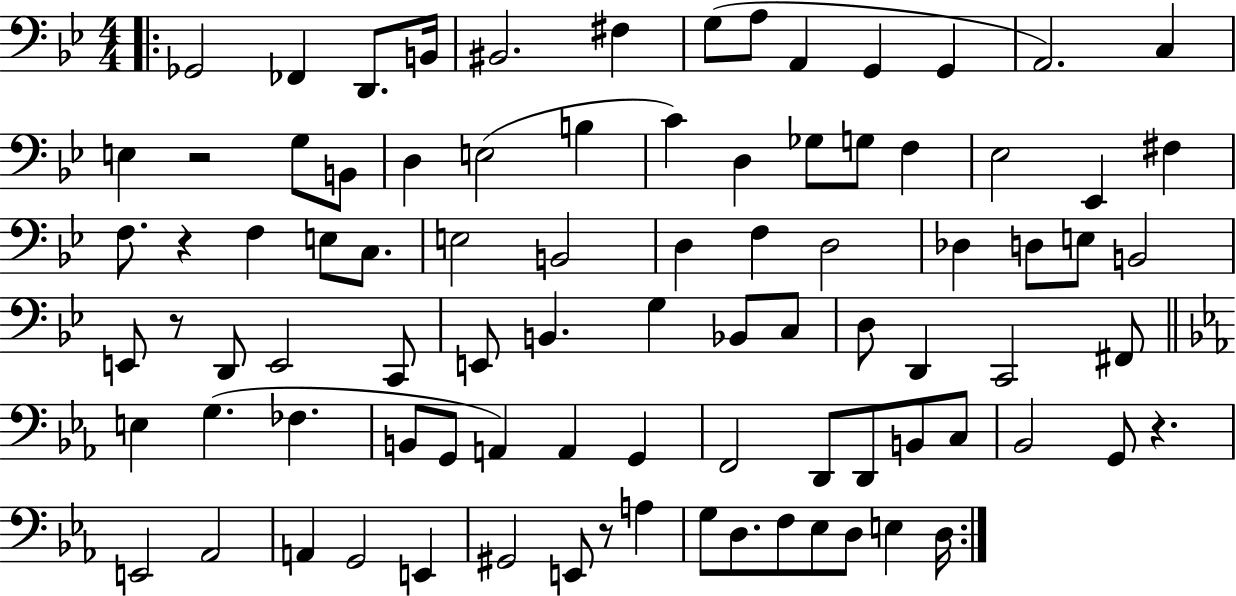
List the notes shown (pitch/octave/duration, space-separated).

Gb2/h Fb2/q D2/e. B2/s B#2/h. F#3/q G3/e A3/e A2/q G2/q G2/q A2/h. C3/q E3/q R/h G3/e B2/e D3/q E3/h B3/q C4/q D3/q Gb3/e G3/e F3/q Eb3/h Eb2/q F#3/q F3/e. R/q F3/q E3/e C3/e. E3/h B2/h D3/q F3/q D3/h Db3/q D3/e E3/e B2/h E2/e R/e D2/e E2/h C2/e E2/e B2/q. G3/q Bb2/e C3/e D3/e D2/q C2/h F#2/e E3/q G3/q. Fb3/q. B2/e G2/e A2/q A2/q G2/q F2/h D2/e D2/e B2/e C3/e Bb2/h G2/e R/q. E2/h Ab2/h A2/q G2/h E2/q G#2/h E2/e R/e A3/q G3/e D3/e. F3/e Eb3/e D3/e E3/q D3/s